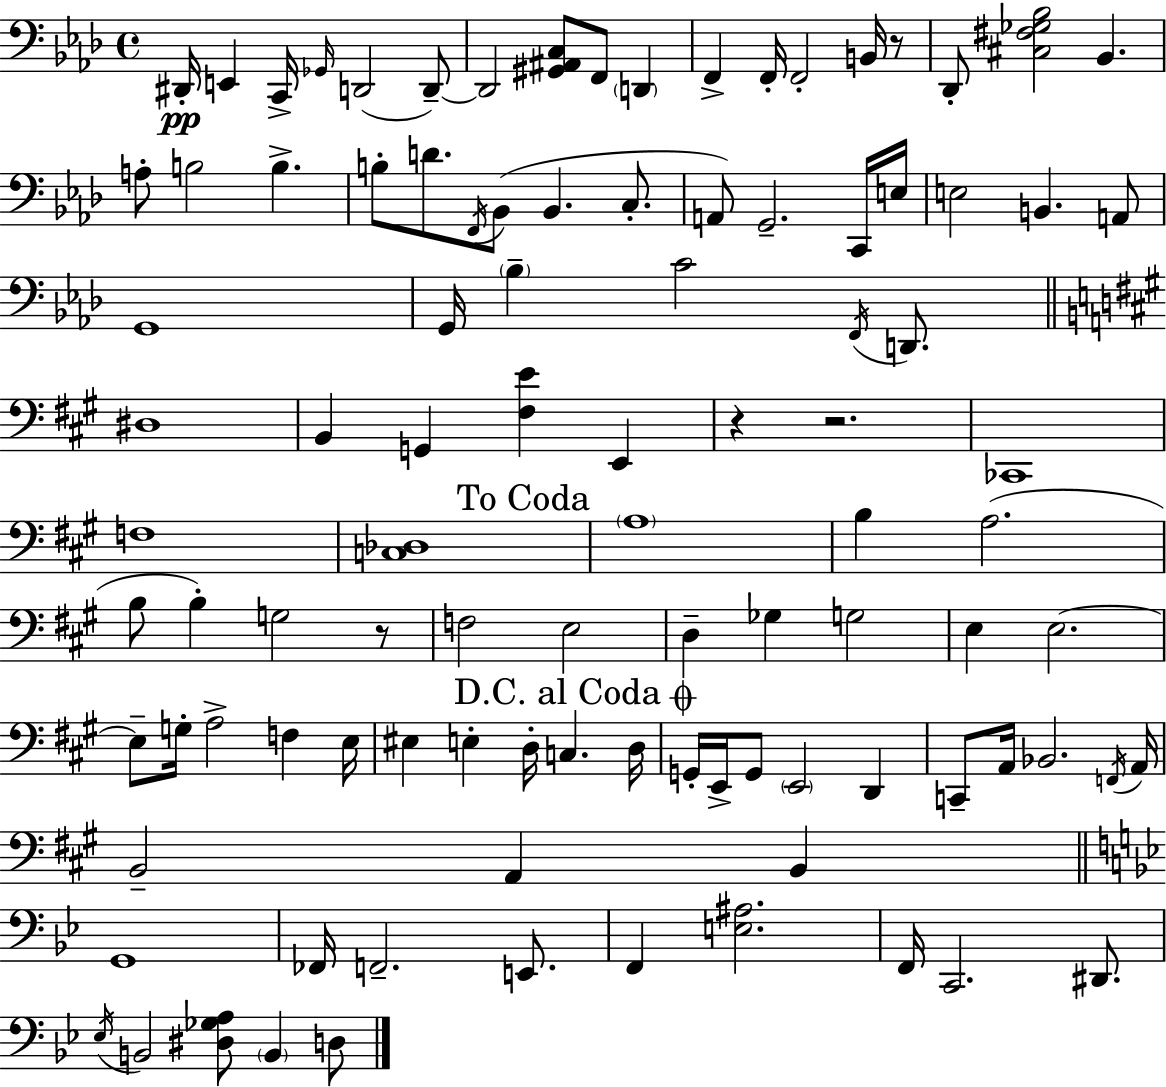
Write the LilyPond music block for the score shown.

{
  \clef bass
  \time 4/4
  \defaultTimeSignature
  \key f \minor
  dis,16-.\pp e,4 c,16-> \grace { ges,16 }( d,2 d,8--~) | d,2 <gis, ais, c>8 f,8 \parenthesize d,4 | f,4-> f,16-. f,2-. b,16 r8 | des,8-. <cis fis ges bes>2 bes,4. | \break a8-. b2 b4.-> | b8-. d'8. \acciaccatura { f,16 }( bes,8 bes,4. c8.-. | a,8) g,2.-- c,16 e16 | e2 b,4. a,8 | \break g,1 | g,16 \parenthesize bes4-- c'2 \acciaccatura { f,16 } d,8. | \bar "||" \break \key a \major dis1 | b,4 g,4 <fis e'>4 e,4 | r4 r2. | ces,1 | \break f1 | <c des>1 | \once \override Score.RehearsalMark.break-visibility = #begin-of-line-invisible \once \override Score.RehearsalMark.self-alignment-X = #RIGHT \mark "To Coda" \parenthesize a1 | b4 a2.( | \break b8 b4-.) g2 r8 | f2 e2 | d4-- ges4 g2 | e4 e2.~ | \break e8-- g16-. a2-> f4 e16 | eis4 e4-. d16-. c4. d16 | \once \override Score.RehearsalMark.break-visibility = #begin-of-line-invisible \once \override Score.RehearsalMark.self-alignment-X = #RIGHT \mark "D.C. al Coda" <>^\markup { \musicglyph "scripts.coda" } g,16-. e,16-> g,8 \parenthesize e,2 d,4 | c,8-- a,16 bes,2. \acciaccatura { f,16 } a,16 | \break b,2-- a,4 b,4 | \bar "||" \break \key bes \major g,1 | fes,16 f,2.-- e,8. | f,4 <e ais>2. | f,16 c,2. dis,8. | \break \acciaccatura { ees16 } b,2 <dis ges a>8 \parenthesize b,4 d8 | \bar "|."
}